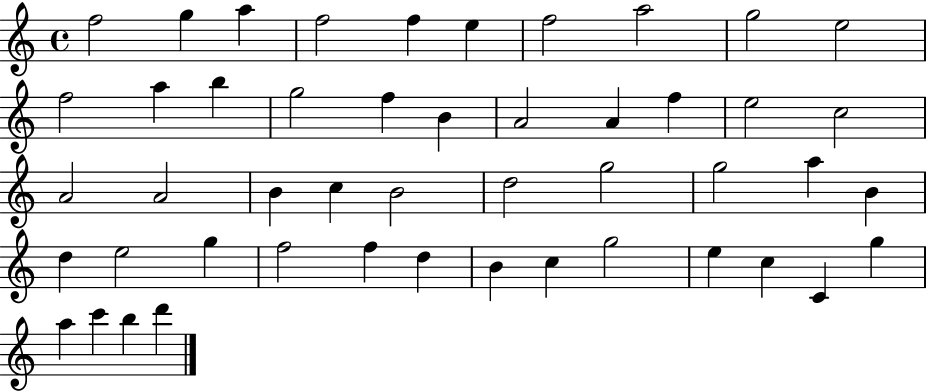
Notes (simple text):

F5/h G5/q A5/q F5/h F5/q E5/q F5/h A5/h G5/h E5/h F5/h A5/q B5/q G5/h F5/q B4/q A4/h A4/q F5/q E5/h C5/h A4/h A4/h B4/q C5/q B4/h D5/h G5/h G5/h A5/q B4/q D5/q E5/h G5/q F5/h F5/q D5/q B4/q C5/q G5/h E5/q C5/q C4/q G5/q A5/q C6/q B5/q D6/q